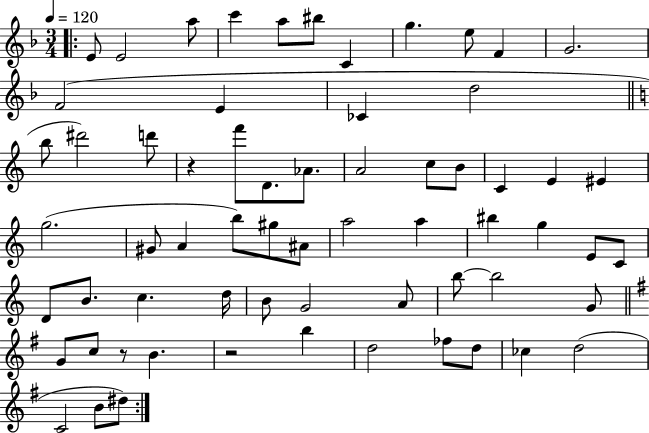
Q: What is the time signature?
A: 3/4